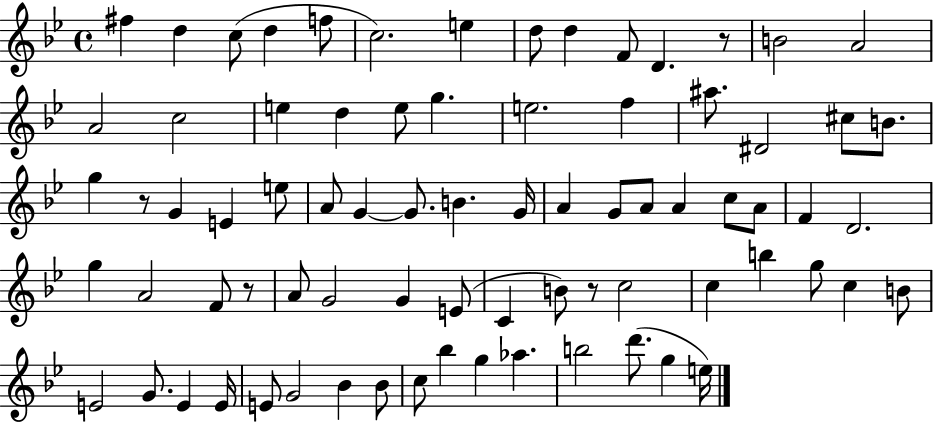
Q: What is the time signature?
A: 4/4